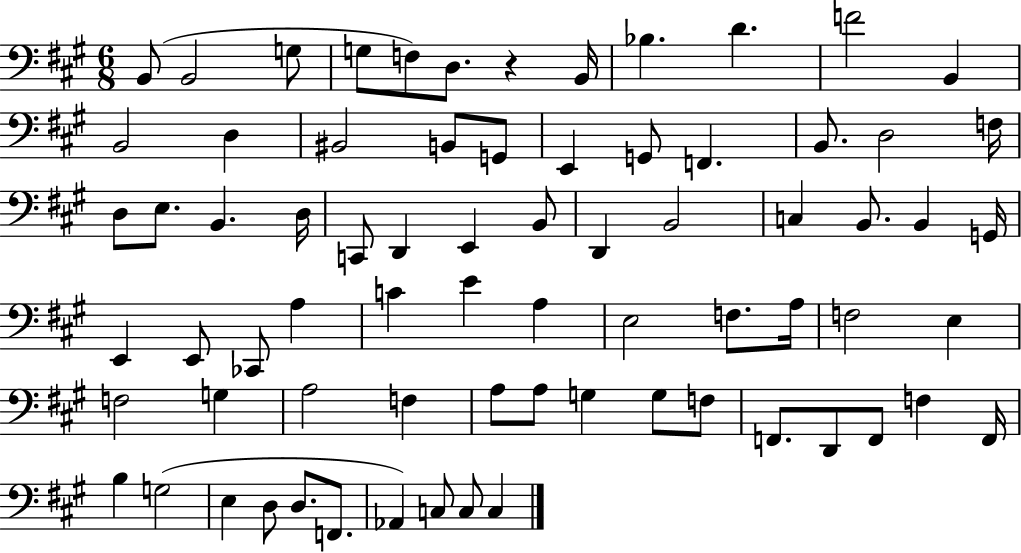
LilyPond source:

{
  \clef bass
  \numericTimeSignature
  \time 6/8
  \key a \major
  b,8( b,2 g8 | g8 f8) d8. r4 b,16 | bes4. d'4. | f'2 b,4 | \break b,2 d4 | bis,2 b,8 g,8 | e,4 g,8 f,4. | b,8. d2 f16 | \break d8 e8. b,4. d16 | c,8 d,4 e,4 b,8 | d,4 b,2 | c4 b,8. b,4 g,16 | \break e,4 e,8 ces,8 a4 | c'4 e'4 a4 | e2 f8. a16 | f2 e4 | \break f2 g4 | a2 f4 | a8 a8 g4 g8 f8 | f,8. d,8 f,8 f4 f,16 | \break b4 g2( | e4 d8 d8. f,8. | aes,4) c8 c8 c4 | \bar "|."
}